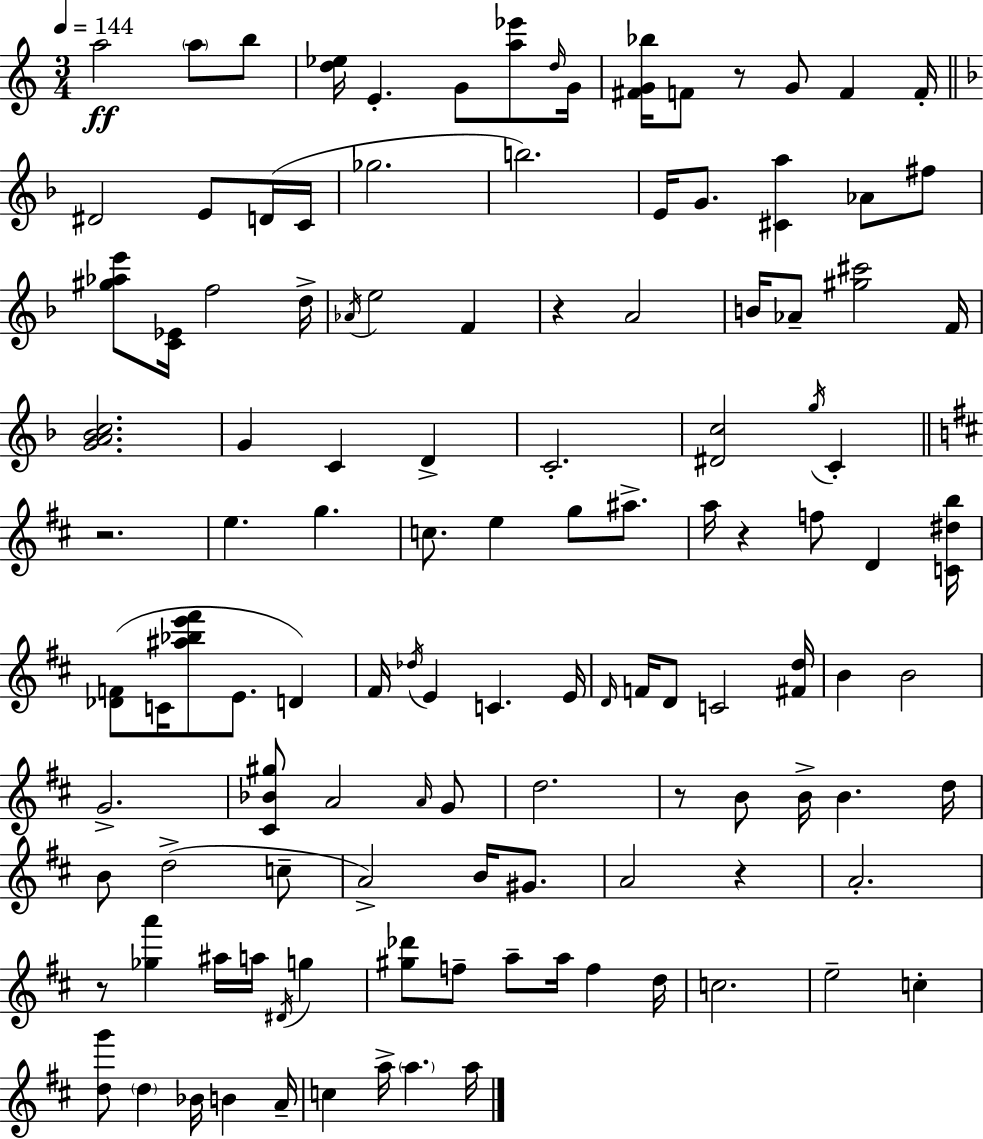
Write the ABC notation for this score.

X:1
T:
M:3/4
L:1/8
Q:1/4=144
K:C
!ff!a4 a b | [d_e]/2 .=E3 G [a_e'] {d/2} G/2 | [^FG_b]/2 =F z G =F2 .=F/2 ||
K:F
^D4 E (=D/2 C/2 | _g6 | =b6) | E/2 G3/2 [^Ca]2 _A ^f |
[^g_ae'] [C_E]/2 f4 !accent!d/2 | {/_A/2} e4 F2 | z2 A4 | =B/2 !tenuto!_A [^g^c']4 F/2 |
[GABc]6 | G2 C2 !accent!D2 | .C6 | [^Dc]4 {/g/2} .C2 ||
K:D
z6 | e3 g3 | =c3/2 e2 g !accent!^a3/2 | a/2 z2 =f D2 [=C^db]/2 |
([_D=F] =C/2 [^a_be'^f'] E3/2 =D2) | F/2 {/_d/2} E2 =C3 E/2 | {D/2} =F/2 D =C4 [^Fd]/2 | B2 B4 |
!accent!G6 | [C_B^g] A4 {A/2} =G | d6 | z B !accent!B/2 B3 d/2 |
B (!accent!d4 !tenuto!=c | !accent!A4) B/2 ^G3/2 | A4 z2 | .A6 |
z [_ga']2 ^a/2 =a/2 {/^D/2} =g2 | [^g_d'] !tenuto!=f !tenuto!a a/2 =f2 =d/2 | =c6 | !tenuto!e4 .=c2 |
[dg'] d2 _B/2 =B2 !tenuto!A/2 | =c2 !accent!a/2 a3 a/2 |]